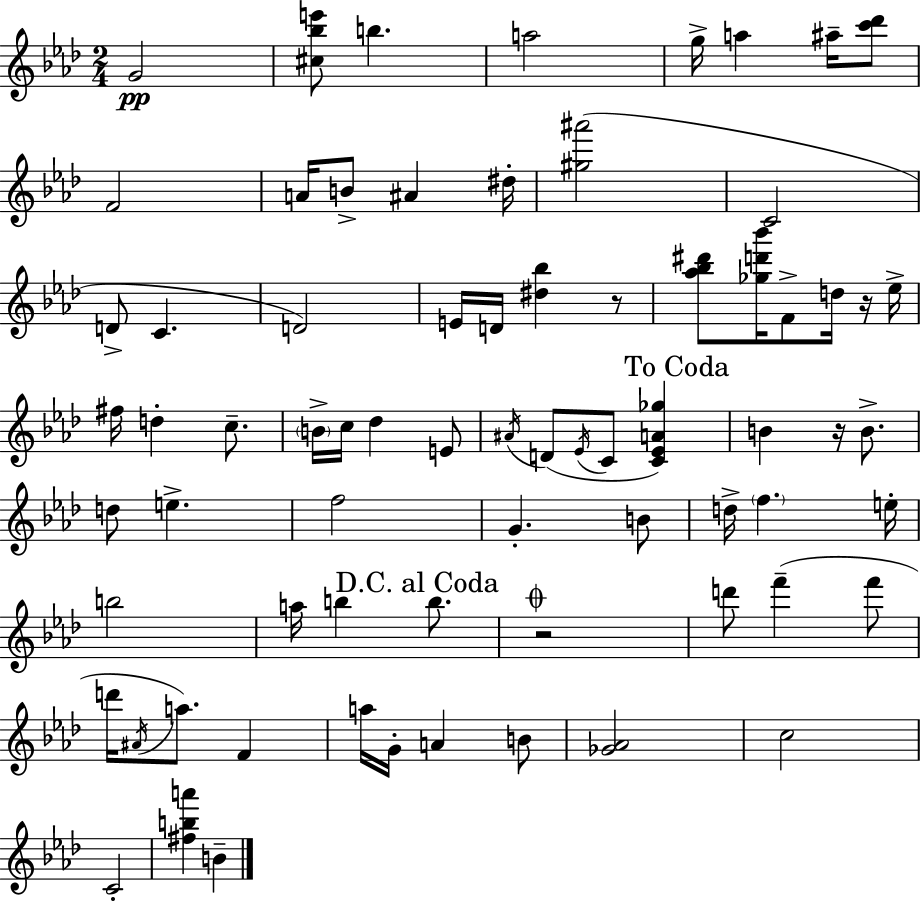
X:1
T:
M:2/4
L:1/8
K:Ab
!pp!G4 | [^cb=e'] =b3 | =a4 | !accent!g/2 =a2 !tenuto!^a/2 [c'd'] |
F4 | =A/2 !accent!=B ^A2 .^d/2 | ([^g^a']4 | C4 |
!accent!=D C3 | =D4) | =E/2 =D/2 [^db]2 z | [ab^d'] [_g=d'b']/2 !accent!F =d/2 z/2 !accent!e/2 |
^f/2 .=d2 !tenuto!c3/2 | !accent!=B/2 c/2 d2 =E | {/^A/2} (=D {/E/2} C [CE=A_g]2) "^To Coda"| =B2 z/2 !accent!=B3/2 |
=d !accent!=e3 | f4 | .G3 =B | !accent!=d/2 f3 .=e/2 |
=b4 | =a/2 =b2 =b3/2 "^D.C. al Coda"| !coda!z4 | =d' (!tenuto!f'2 f' |
=d'/2 {/^A/2} =a3/2) F2 | =a/2 .G/2 =A2 =B | [_GA]4 | c4 |
.C4 | [^f=b=a']2 !tenuto!=B2 |]